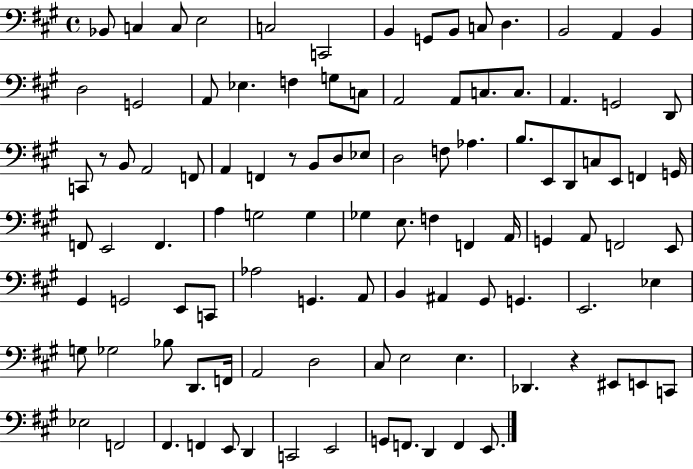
Bb2/e C3/q C3/e E3/h C3/h C2/h B2/q G2/e B2/e C3/e D3/q. B2/h A2/q B2/q D3/h G2/h A2/e Eb3/q. F3/q G3/e C3/e A2/h A2/e C3/e. C3/e. A2/q. G2/h D2/e C2/e R/e B2/e A2/h F2/e A2/q F2/q R/e B2/e D3/e Eb3/e D3/h F3/e Ab3/q. B3/e. E2/e D2/e C3/e E2/e F2/q G2/s F2/e E2/h F2/q. A3/q G3/h G3/q Gb3/q E3/e. F3/q F2/q A2/s G2/q A2/e F2/h E2/e G#2/q G2/h E2/e C2/e Ab3/h G2/q. A2/e B2/q A#2/q G#2/e G2/q. E2/h. Eb3/q G3/e Gb3/h Bb3/e D2/e. F2/s A2/h D3/h C#3/e E3/h E3/q. Db2/q. R/q E#2/e E2/e C2/e Eb3/h F2/h F#2/q. F2/q E2/e D2/q C2/h E2/h G2/e F2/e. D2/q F2/q E2/e.